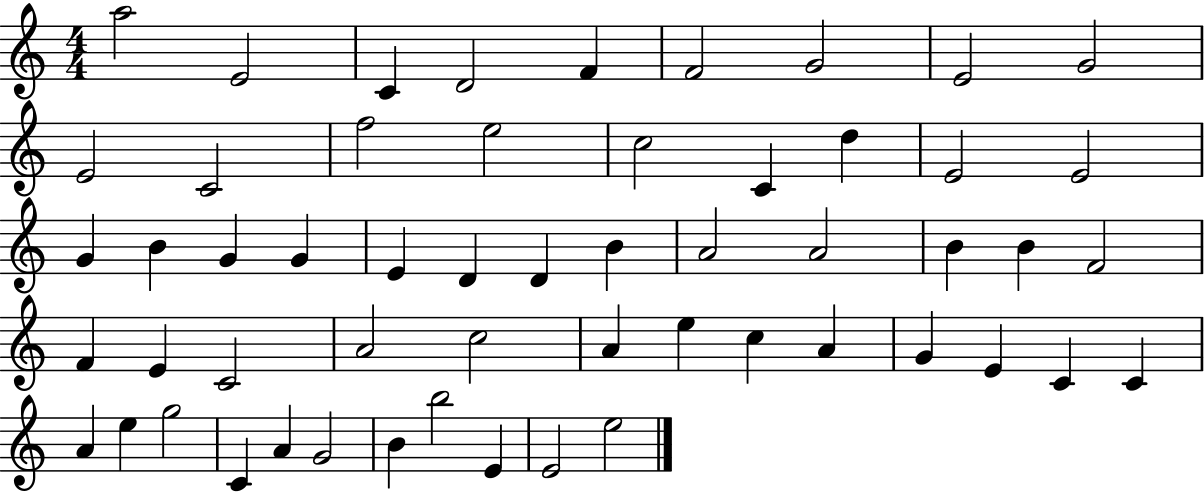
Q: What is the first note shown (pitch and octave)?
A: A5